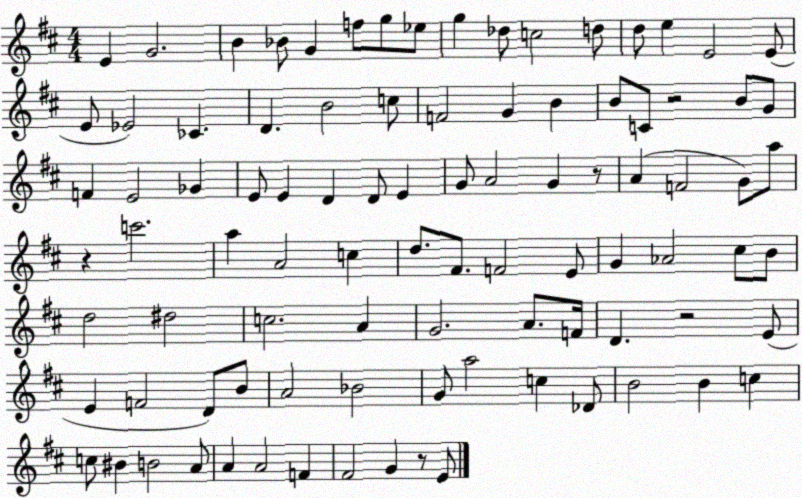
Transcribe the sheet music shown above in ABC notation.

X:1
T:
M:4/4
L:1/8
K:D
E2 G6 | B2 _B G2 =f g _e | g2 _d =c4 =d | d e2 E4 (E |
E _E4) _C3 | D3 B4 =c | =F4 G2 B2 | B =C z4 B G |
=F2 E4 _G2 | E E2 D2 D E2 | G A4 G2 z | (A2 =F4 G) a |
z2 =c'6 | a2 A4 =c2 | d3/2 F3/2 =F4 E | G2 _A4 c B |
d4 ^d4 | =c6 A2 | G6 A3/2 =F/2 | D3 z4 (E |
E2 =F4 D) B | A4 _B4 | G a4 =c2 _D | B4 B2 =c2 |
=c ^B2 =B4 A | A2 A4 =F2 | F4 G2 z E |]